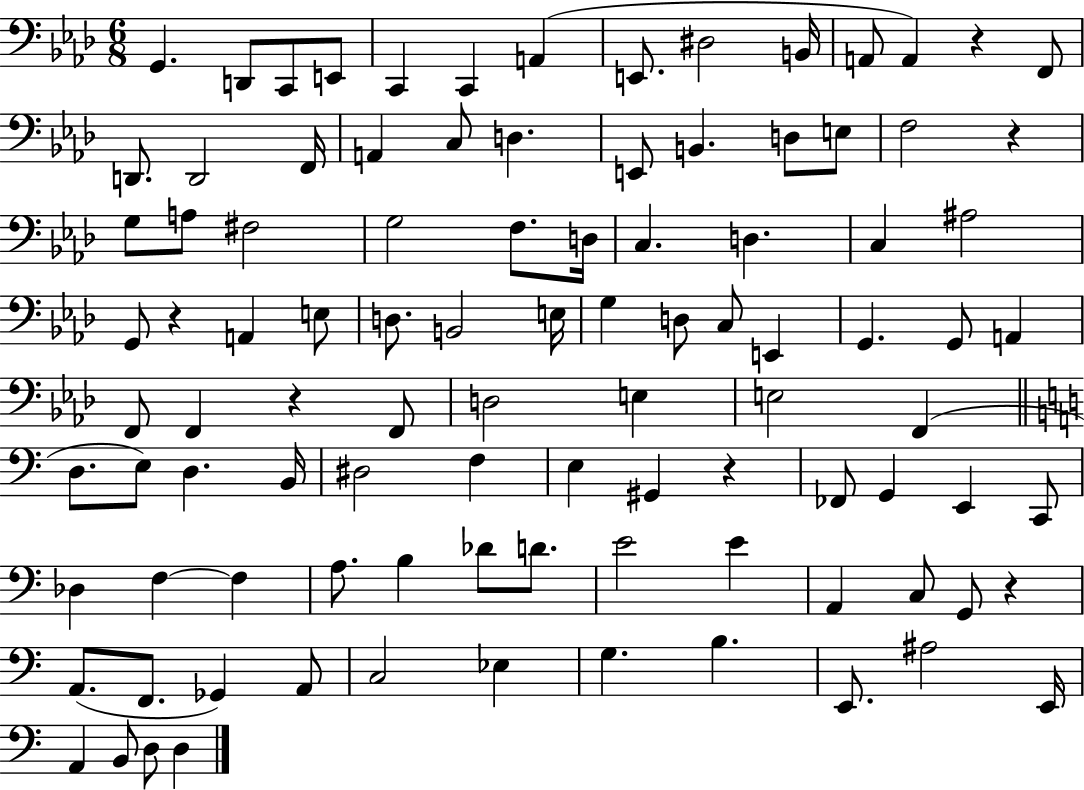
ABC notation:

X:1
T:
M:6/8
L:1/8
K:Ab clef=bass
G,,3 =D,, C,, =E,, | C,,2 C,,2 (=A,,2 | =E,,3/2 ^D,4 =B,,/2 | =A,, =A,,2) z2 F,, |
=D,,3/2 =D,,4 F,,/2 | =A,,2 C, =D,3 | =E,, =B,,3 =D, =E, | F,4 z2 |
G, =A, ^F,4 | G,4 F,3/2 =D,/2 | C,3 =D,3 | C,2 ^A,4 |
G,, z2 =A,,2 =E, | =D,3/2 =B,,4 =E,/2 | G,2 =D, C, =E,,2 | G,,3 G,, =A,,2 |
F,, F,,2 z2 F,, | =D,4 =E,2 | =E,4 (F,,2 ||
K:Am clef=bass
D,3/2 E,) D,3 B,,/2 | ^D,4 F,2 | E,2 ^G,,2 z2 | _F,, G,,2 E,,2 C,, |
_D,2 F,2- F,2 | A,3/2 B,2 _D =D3/2 | E4 E2 | A,,2 C, G,, z2 |
(A,,3/2 F,,3/2 _G,,2) A,, | C,4 _E,2 | G,3 B,3 | E,,3/2 ^A,4 E,,/2 |
A,,2 B,, D, D,2 |]